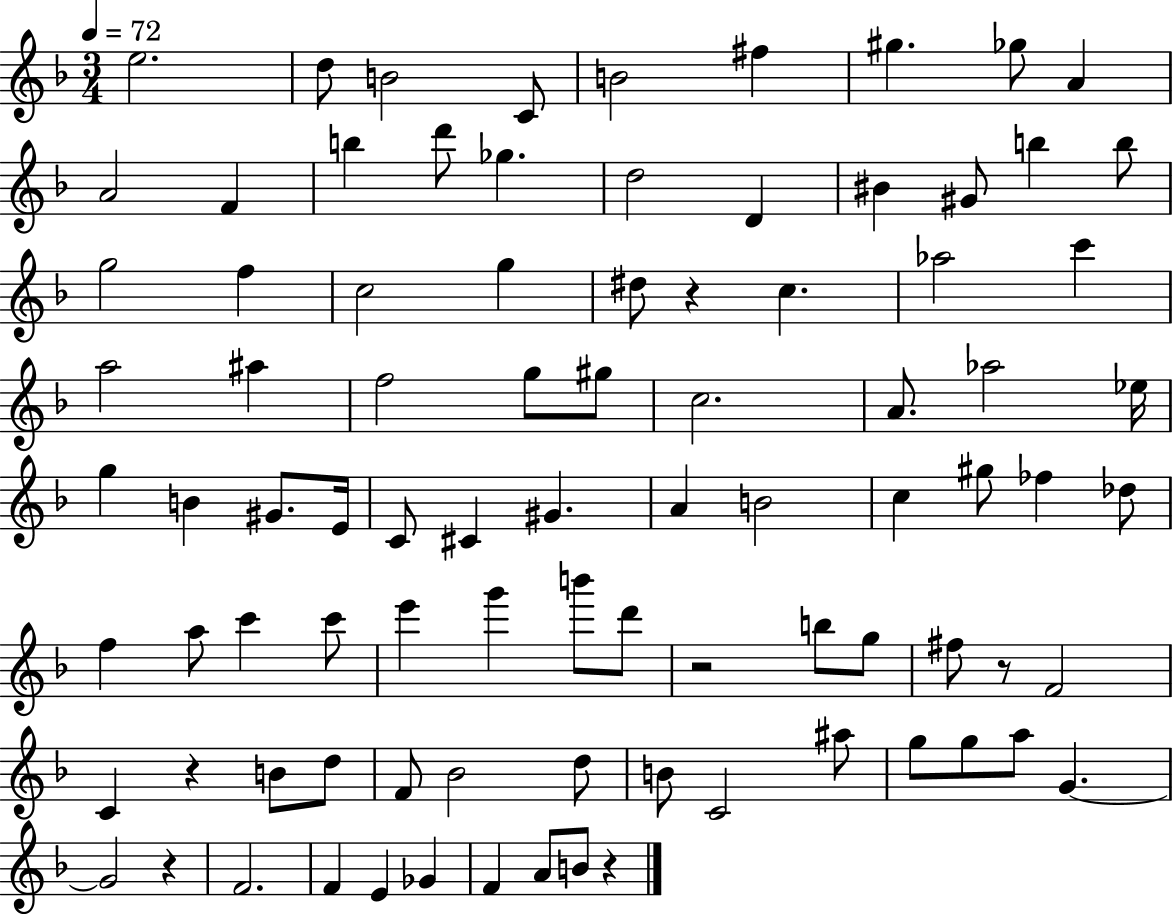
E5/h. D5/e B4/h C4/e B4/h F#5/q G#5/q. Gb5/e A4/q A4/h F4/q B5/q D6/e Gb5/q. D5/h D4/q B#4/q G#4/e B5/q B5/e G5/h F5/q C5/h G5/q D#5/e R/q C5/q. Ab5/h C6/q A5/h A#5/q F5/h G5/e G#5/e C5/h. A4/e. Ab5/h Eb5/s G5/q B4/q G#4/e. E4/s C4/e C#4/q G#4/q. A4/q B4/h C5/q G#5/e Fb5/q Db5/e F5/q A5/e C6/q C6/e E6/q G6/q B6/e D6/e R/h B5/e G5/e F#5/e R/e F4/h C4/q R/q B4/e D5/e F4/e Bb4/h D5/e B4/e C4/h A#5/e G5/e G5/e A5/e G4/q. G4/h R/q F4/h. F4/q E4/q Gb4/q F4/q A4/e B4/e R/q